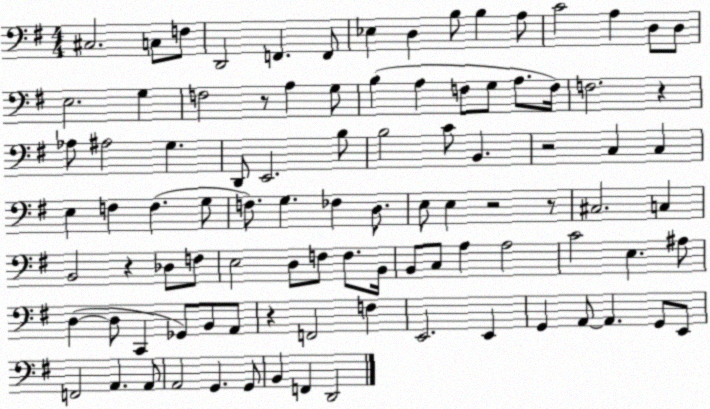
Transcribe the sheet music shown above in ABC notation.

X:1
T:
M:4/4
L:1/8
K:G clef=bass
^C,6 =C, =F, | D,,4 =F,,3 =F,, | _E,2 D,2 B, B,2 A, | C4 A,2 D, D, |
E,6 G,2 | =F,4 z A,2 G, | (B,2 A,2 =F, G, A,3/2 =F,/2) | =F,6 z2 |
_A, ^A,4 G,3 | D,, E,,6 B, | B,4 C B,,3 | z4 C,2 C,2 |
E,2 =F,2 (=F,3 G, | =F,3/2) G,3 _F,2 D,3/2 | E, E,2 z4 z | ^C,6 =C,2 |
B,,4 z2 _D, =F, | E,4 D, =F, =F,3/2 B,,/2 | B,, C, A,2 A,4 | C4 E,3 ^A, |
(D,2- D, C,,2 _G,,) B,, A,, | z2 =F,,4 =F,2 | E,,6 E,,2 | G,,2 A,,- A,,3 G,, E,, |
=F,,4 A,,3 A,, | A,,4 G,,3 G,, | B,,2 =F,,2 D,,4 |]